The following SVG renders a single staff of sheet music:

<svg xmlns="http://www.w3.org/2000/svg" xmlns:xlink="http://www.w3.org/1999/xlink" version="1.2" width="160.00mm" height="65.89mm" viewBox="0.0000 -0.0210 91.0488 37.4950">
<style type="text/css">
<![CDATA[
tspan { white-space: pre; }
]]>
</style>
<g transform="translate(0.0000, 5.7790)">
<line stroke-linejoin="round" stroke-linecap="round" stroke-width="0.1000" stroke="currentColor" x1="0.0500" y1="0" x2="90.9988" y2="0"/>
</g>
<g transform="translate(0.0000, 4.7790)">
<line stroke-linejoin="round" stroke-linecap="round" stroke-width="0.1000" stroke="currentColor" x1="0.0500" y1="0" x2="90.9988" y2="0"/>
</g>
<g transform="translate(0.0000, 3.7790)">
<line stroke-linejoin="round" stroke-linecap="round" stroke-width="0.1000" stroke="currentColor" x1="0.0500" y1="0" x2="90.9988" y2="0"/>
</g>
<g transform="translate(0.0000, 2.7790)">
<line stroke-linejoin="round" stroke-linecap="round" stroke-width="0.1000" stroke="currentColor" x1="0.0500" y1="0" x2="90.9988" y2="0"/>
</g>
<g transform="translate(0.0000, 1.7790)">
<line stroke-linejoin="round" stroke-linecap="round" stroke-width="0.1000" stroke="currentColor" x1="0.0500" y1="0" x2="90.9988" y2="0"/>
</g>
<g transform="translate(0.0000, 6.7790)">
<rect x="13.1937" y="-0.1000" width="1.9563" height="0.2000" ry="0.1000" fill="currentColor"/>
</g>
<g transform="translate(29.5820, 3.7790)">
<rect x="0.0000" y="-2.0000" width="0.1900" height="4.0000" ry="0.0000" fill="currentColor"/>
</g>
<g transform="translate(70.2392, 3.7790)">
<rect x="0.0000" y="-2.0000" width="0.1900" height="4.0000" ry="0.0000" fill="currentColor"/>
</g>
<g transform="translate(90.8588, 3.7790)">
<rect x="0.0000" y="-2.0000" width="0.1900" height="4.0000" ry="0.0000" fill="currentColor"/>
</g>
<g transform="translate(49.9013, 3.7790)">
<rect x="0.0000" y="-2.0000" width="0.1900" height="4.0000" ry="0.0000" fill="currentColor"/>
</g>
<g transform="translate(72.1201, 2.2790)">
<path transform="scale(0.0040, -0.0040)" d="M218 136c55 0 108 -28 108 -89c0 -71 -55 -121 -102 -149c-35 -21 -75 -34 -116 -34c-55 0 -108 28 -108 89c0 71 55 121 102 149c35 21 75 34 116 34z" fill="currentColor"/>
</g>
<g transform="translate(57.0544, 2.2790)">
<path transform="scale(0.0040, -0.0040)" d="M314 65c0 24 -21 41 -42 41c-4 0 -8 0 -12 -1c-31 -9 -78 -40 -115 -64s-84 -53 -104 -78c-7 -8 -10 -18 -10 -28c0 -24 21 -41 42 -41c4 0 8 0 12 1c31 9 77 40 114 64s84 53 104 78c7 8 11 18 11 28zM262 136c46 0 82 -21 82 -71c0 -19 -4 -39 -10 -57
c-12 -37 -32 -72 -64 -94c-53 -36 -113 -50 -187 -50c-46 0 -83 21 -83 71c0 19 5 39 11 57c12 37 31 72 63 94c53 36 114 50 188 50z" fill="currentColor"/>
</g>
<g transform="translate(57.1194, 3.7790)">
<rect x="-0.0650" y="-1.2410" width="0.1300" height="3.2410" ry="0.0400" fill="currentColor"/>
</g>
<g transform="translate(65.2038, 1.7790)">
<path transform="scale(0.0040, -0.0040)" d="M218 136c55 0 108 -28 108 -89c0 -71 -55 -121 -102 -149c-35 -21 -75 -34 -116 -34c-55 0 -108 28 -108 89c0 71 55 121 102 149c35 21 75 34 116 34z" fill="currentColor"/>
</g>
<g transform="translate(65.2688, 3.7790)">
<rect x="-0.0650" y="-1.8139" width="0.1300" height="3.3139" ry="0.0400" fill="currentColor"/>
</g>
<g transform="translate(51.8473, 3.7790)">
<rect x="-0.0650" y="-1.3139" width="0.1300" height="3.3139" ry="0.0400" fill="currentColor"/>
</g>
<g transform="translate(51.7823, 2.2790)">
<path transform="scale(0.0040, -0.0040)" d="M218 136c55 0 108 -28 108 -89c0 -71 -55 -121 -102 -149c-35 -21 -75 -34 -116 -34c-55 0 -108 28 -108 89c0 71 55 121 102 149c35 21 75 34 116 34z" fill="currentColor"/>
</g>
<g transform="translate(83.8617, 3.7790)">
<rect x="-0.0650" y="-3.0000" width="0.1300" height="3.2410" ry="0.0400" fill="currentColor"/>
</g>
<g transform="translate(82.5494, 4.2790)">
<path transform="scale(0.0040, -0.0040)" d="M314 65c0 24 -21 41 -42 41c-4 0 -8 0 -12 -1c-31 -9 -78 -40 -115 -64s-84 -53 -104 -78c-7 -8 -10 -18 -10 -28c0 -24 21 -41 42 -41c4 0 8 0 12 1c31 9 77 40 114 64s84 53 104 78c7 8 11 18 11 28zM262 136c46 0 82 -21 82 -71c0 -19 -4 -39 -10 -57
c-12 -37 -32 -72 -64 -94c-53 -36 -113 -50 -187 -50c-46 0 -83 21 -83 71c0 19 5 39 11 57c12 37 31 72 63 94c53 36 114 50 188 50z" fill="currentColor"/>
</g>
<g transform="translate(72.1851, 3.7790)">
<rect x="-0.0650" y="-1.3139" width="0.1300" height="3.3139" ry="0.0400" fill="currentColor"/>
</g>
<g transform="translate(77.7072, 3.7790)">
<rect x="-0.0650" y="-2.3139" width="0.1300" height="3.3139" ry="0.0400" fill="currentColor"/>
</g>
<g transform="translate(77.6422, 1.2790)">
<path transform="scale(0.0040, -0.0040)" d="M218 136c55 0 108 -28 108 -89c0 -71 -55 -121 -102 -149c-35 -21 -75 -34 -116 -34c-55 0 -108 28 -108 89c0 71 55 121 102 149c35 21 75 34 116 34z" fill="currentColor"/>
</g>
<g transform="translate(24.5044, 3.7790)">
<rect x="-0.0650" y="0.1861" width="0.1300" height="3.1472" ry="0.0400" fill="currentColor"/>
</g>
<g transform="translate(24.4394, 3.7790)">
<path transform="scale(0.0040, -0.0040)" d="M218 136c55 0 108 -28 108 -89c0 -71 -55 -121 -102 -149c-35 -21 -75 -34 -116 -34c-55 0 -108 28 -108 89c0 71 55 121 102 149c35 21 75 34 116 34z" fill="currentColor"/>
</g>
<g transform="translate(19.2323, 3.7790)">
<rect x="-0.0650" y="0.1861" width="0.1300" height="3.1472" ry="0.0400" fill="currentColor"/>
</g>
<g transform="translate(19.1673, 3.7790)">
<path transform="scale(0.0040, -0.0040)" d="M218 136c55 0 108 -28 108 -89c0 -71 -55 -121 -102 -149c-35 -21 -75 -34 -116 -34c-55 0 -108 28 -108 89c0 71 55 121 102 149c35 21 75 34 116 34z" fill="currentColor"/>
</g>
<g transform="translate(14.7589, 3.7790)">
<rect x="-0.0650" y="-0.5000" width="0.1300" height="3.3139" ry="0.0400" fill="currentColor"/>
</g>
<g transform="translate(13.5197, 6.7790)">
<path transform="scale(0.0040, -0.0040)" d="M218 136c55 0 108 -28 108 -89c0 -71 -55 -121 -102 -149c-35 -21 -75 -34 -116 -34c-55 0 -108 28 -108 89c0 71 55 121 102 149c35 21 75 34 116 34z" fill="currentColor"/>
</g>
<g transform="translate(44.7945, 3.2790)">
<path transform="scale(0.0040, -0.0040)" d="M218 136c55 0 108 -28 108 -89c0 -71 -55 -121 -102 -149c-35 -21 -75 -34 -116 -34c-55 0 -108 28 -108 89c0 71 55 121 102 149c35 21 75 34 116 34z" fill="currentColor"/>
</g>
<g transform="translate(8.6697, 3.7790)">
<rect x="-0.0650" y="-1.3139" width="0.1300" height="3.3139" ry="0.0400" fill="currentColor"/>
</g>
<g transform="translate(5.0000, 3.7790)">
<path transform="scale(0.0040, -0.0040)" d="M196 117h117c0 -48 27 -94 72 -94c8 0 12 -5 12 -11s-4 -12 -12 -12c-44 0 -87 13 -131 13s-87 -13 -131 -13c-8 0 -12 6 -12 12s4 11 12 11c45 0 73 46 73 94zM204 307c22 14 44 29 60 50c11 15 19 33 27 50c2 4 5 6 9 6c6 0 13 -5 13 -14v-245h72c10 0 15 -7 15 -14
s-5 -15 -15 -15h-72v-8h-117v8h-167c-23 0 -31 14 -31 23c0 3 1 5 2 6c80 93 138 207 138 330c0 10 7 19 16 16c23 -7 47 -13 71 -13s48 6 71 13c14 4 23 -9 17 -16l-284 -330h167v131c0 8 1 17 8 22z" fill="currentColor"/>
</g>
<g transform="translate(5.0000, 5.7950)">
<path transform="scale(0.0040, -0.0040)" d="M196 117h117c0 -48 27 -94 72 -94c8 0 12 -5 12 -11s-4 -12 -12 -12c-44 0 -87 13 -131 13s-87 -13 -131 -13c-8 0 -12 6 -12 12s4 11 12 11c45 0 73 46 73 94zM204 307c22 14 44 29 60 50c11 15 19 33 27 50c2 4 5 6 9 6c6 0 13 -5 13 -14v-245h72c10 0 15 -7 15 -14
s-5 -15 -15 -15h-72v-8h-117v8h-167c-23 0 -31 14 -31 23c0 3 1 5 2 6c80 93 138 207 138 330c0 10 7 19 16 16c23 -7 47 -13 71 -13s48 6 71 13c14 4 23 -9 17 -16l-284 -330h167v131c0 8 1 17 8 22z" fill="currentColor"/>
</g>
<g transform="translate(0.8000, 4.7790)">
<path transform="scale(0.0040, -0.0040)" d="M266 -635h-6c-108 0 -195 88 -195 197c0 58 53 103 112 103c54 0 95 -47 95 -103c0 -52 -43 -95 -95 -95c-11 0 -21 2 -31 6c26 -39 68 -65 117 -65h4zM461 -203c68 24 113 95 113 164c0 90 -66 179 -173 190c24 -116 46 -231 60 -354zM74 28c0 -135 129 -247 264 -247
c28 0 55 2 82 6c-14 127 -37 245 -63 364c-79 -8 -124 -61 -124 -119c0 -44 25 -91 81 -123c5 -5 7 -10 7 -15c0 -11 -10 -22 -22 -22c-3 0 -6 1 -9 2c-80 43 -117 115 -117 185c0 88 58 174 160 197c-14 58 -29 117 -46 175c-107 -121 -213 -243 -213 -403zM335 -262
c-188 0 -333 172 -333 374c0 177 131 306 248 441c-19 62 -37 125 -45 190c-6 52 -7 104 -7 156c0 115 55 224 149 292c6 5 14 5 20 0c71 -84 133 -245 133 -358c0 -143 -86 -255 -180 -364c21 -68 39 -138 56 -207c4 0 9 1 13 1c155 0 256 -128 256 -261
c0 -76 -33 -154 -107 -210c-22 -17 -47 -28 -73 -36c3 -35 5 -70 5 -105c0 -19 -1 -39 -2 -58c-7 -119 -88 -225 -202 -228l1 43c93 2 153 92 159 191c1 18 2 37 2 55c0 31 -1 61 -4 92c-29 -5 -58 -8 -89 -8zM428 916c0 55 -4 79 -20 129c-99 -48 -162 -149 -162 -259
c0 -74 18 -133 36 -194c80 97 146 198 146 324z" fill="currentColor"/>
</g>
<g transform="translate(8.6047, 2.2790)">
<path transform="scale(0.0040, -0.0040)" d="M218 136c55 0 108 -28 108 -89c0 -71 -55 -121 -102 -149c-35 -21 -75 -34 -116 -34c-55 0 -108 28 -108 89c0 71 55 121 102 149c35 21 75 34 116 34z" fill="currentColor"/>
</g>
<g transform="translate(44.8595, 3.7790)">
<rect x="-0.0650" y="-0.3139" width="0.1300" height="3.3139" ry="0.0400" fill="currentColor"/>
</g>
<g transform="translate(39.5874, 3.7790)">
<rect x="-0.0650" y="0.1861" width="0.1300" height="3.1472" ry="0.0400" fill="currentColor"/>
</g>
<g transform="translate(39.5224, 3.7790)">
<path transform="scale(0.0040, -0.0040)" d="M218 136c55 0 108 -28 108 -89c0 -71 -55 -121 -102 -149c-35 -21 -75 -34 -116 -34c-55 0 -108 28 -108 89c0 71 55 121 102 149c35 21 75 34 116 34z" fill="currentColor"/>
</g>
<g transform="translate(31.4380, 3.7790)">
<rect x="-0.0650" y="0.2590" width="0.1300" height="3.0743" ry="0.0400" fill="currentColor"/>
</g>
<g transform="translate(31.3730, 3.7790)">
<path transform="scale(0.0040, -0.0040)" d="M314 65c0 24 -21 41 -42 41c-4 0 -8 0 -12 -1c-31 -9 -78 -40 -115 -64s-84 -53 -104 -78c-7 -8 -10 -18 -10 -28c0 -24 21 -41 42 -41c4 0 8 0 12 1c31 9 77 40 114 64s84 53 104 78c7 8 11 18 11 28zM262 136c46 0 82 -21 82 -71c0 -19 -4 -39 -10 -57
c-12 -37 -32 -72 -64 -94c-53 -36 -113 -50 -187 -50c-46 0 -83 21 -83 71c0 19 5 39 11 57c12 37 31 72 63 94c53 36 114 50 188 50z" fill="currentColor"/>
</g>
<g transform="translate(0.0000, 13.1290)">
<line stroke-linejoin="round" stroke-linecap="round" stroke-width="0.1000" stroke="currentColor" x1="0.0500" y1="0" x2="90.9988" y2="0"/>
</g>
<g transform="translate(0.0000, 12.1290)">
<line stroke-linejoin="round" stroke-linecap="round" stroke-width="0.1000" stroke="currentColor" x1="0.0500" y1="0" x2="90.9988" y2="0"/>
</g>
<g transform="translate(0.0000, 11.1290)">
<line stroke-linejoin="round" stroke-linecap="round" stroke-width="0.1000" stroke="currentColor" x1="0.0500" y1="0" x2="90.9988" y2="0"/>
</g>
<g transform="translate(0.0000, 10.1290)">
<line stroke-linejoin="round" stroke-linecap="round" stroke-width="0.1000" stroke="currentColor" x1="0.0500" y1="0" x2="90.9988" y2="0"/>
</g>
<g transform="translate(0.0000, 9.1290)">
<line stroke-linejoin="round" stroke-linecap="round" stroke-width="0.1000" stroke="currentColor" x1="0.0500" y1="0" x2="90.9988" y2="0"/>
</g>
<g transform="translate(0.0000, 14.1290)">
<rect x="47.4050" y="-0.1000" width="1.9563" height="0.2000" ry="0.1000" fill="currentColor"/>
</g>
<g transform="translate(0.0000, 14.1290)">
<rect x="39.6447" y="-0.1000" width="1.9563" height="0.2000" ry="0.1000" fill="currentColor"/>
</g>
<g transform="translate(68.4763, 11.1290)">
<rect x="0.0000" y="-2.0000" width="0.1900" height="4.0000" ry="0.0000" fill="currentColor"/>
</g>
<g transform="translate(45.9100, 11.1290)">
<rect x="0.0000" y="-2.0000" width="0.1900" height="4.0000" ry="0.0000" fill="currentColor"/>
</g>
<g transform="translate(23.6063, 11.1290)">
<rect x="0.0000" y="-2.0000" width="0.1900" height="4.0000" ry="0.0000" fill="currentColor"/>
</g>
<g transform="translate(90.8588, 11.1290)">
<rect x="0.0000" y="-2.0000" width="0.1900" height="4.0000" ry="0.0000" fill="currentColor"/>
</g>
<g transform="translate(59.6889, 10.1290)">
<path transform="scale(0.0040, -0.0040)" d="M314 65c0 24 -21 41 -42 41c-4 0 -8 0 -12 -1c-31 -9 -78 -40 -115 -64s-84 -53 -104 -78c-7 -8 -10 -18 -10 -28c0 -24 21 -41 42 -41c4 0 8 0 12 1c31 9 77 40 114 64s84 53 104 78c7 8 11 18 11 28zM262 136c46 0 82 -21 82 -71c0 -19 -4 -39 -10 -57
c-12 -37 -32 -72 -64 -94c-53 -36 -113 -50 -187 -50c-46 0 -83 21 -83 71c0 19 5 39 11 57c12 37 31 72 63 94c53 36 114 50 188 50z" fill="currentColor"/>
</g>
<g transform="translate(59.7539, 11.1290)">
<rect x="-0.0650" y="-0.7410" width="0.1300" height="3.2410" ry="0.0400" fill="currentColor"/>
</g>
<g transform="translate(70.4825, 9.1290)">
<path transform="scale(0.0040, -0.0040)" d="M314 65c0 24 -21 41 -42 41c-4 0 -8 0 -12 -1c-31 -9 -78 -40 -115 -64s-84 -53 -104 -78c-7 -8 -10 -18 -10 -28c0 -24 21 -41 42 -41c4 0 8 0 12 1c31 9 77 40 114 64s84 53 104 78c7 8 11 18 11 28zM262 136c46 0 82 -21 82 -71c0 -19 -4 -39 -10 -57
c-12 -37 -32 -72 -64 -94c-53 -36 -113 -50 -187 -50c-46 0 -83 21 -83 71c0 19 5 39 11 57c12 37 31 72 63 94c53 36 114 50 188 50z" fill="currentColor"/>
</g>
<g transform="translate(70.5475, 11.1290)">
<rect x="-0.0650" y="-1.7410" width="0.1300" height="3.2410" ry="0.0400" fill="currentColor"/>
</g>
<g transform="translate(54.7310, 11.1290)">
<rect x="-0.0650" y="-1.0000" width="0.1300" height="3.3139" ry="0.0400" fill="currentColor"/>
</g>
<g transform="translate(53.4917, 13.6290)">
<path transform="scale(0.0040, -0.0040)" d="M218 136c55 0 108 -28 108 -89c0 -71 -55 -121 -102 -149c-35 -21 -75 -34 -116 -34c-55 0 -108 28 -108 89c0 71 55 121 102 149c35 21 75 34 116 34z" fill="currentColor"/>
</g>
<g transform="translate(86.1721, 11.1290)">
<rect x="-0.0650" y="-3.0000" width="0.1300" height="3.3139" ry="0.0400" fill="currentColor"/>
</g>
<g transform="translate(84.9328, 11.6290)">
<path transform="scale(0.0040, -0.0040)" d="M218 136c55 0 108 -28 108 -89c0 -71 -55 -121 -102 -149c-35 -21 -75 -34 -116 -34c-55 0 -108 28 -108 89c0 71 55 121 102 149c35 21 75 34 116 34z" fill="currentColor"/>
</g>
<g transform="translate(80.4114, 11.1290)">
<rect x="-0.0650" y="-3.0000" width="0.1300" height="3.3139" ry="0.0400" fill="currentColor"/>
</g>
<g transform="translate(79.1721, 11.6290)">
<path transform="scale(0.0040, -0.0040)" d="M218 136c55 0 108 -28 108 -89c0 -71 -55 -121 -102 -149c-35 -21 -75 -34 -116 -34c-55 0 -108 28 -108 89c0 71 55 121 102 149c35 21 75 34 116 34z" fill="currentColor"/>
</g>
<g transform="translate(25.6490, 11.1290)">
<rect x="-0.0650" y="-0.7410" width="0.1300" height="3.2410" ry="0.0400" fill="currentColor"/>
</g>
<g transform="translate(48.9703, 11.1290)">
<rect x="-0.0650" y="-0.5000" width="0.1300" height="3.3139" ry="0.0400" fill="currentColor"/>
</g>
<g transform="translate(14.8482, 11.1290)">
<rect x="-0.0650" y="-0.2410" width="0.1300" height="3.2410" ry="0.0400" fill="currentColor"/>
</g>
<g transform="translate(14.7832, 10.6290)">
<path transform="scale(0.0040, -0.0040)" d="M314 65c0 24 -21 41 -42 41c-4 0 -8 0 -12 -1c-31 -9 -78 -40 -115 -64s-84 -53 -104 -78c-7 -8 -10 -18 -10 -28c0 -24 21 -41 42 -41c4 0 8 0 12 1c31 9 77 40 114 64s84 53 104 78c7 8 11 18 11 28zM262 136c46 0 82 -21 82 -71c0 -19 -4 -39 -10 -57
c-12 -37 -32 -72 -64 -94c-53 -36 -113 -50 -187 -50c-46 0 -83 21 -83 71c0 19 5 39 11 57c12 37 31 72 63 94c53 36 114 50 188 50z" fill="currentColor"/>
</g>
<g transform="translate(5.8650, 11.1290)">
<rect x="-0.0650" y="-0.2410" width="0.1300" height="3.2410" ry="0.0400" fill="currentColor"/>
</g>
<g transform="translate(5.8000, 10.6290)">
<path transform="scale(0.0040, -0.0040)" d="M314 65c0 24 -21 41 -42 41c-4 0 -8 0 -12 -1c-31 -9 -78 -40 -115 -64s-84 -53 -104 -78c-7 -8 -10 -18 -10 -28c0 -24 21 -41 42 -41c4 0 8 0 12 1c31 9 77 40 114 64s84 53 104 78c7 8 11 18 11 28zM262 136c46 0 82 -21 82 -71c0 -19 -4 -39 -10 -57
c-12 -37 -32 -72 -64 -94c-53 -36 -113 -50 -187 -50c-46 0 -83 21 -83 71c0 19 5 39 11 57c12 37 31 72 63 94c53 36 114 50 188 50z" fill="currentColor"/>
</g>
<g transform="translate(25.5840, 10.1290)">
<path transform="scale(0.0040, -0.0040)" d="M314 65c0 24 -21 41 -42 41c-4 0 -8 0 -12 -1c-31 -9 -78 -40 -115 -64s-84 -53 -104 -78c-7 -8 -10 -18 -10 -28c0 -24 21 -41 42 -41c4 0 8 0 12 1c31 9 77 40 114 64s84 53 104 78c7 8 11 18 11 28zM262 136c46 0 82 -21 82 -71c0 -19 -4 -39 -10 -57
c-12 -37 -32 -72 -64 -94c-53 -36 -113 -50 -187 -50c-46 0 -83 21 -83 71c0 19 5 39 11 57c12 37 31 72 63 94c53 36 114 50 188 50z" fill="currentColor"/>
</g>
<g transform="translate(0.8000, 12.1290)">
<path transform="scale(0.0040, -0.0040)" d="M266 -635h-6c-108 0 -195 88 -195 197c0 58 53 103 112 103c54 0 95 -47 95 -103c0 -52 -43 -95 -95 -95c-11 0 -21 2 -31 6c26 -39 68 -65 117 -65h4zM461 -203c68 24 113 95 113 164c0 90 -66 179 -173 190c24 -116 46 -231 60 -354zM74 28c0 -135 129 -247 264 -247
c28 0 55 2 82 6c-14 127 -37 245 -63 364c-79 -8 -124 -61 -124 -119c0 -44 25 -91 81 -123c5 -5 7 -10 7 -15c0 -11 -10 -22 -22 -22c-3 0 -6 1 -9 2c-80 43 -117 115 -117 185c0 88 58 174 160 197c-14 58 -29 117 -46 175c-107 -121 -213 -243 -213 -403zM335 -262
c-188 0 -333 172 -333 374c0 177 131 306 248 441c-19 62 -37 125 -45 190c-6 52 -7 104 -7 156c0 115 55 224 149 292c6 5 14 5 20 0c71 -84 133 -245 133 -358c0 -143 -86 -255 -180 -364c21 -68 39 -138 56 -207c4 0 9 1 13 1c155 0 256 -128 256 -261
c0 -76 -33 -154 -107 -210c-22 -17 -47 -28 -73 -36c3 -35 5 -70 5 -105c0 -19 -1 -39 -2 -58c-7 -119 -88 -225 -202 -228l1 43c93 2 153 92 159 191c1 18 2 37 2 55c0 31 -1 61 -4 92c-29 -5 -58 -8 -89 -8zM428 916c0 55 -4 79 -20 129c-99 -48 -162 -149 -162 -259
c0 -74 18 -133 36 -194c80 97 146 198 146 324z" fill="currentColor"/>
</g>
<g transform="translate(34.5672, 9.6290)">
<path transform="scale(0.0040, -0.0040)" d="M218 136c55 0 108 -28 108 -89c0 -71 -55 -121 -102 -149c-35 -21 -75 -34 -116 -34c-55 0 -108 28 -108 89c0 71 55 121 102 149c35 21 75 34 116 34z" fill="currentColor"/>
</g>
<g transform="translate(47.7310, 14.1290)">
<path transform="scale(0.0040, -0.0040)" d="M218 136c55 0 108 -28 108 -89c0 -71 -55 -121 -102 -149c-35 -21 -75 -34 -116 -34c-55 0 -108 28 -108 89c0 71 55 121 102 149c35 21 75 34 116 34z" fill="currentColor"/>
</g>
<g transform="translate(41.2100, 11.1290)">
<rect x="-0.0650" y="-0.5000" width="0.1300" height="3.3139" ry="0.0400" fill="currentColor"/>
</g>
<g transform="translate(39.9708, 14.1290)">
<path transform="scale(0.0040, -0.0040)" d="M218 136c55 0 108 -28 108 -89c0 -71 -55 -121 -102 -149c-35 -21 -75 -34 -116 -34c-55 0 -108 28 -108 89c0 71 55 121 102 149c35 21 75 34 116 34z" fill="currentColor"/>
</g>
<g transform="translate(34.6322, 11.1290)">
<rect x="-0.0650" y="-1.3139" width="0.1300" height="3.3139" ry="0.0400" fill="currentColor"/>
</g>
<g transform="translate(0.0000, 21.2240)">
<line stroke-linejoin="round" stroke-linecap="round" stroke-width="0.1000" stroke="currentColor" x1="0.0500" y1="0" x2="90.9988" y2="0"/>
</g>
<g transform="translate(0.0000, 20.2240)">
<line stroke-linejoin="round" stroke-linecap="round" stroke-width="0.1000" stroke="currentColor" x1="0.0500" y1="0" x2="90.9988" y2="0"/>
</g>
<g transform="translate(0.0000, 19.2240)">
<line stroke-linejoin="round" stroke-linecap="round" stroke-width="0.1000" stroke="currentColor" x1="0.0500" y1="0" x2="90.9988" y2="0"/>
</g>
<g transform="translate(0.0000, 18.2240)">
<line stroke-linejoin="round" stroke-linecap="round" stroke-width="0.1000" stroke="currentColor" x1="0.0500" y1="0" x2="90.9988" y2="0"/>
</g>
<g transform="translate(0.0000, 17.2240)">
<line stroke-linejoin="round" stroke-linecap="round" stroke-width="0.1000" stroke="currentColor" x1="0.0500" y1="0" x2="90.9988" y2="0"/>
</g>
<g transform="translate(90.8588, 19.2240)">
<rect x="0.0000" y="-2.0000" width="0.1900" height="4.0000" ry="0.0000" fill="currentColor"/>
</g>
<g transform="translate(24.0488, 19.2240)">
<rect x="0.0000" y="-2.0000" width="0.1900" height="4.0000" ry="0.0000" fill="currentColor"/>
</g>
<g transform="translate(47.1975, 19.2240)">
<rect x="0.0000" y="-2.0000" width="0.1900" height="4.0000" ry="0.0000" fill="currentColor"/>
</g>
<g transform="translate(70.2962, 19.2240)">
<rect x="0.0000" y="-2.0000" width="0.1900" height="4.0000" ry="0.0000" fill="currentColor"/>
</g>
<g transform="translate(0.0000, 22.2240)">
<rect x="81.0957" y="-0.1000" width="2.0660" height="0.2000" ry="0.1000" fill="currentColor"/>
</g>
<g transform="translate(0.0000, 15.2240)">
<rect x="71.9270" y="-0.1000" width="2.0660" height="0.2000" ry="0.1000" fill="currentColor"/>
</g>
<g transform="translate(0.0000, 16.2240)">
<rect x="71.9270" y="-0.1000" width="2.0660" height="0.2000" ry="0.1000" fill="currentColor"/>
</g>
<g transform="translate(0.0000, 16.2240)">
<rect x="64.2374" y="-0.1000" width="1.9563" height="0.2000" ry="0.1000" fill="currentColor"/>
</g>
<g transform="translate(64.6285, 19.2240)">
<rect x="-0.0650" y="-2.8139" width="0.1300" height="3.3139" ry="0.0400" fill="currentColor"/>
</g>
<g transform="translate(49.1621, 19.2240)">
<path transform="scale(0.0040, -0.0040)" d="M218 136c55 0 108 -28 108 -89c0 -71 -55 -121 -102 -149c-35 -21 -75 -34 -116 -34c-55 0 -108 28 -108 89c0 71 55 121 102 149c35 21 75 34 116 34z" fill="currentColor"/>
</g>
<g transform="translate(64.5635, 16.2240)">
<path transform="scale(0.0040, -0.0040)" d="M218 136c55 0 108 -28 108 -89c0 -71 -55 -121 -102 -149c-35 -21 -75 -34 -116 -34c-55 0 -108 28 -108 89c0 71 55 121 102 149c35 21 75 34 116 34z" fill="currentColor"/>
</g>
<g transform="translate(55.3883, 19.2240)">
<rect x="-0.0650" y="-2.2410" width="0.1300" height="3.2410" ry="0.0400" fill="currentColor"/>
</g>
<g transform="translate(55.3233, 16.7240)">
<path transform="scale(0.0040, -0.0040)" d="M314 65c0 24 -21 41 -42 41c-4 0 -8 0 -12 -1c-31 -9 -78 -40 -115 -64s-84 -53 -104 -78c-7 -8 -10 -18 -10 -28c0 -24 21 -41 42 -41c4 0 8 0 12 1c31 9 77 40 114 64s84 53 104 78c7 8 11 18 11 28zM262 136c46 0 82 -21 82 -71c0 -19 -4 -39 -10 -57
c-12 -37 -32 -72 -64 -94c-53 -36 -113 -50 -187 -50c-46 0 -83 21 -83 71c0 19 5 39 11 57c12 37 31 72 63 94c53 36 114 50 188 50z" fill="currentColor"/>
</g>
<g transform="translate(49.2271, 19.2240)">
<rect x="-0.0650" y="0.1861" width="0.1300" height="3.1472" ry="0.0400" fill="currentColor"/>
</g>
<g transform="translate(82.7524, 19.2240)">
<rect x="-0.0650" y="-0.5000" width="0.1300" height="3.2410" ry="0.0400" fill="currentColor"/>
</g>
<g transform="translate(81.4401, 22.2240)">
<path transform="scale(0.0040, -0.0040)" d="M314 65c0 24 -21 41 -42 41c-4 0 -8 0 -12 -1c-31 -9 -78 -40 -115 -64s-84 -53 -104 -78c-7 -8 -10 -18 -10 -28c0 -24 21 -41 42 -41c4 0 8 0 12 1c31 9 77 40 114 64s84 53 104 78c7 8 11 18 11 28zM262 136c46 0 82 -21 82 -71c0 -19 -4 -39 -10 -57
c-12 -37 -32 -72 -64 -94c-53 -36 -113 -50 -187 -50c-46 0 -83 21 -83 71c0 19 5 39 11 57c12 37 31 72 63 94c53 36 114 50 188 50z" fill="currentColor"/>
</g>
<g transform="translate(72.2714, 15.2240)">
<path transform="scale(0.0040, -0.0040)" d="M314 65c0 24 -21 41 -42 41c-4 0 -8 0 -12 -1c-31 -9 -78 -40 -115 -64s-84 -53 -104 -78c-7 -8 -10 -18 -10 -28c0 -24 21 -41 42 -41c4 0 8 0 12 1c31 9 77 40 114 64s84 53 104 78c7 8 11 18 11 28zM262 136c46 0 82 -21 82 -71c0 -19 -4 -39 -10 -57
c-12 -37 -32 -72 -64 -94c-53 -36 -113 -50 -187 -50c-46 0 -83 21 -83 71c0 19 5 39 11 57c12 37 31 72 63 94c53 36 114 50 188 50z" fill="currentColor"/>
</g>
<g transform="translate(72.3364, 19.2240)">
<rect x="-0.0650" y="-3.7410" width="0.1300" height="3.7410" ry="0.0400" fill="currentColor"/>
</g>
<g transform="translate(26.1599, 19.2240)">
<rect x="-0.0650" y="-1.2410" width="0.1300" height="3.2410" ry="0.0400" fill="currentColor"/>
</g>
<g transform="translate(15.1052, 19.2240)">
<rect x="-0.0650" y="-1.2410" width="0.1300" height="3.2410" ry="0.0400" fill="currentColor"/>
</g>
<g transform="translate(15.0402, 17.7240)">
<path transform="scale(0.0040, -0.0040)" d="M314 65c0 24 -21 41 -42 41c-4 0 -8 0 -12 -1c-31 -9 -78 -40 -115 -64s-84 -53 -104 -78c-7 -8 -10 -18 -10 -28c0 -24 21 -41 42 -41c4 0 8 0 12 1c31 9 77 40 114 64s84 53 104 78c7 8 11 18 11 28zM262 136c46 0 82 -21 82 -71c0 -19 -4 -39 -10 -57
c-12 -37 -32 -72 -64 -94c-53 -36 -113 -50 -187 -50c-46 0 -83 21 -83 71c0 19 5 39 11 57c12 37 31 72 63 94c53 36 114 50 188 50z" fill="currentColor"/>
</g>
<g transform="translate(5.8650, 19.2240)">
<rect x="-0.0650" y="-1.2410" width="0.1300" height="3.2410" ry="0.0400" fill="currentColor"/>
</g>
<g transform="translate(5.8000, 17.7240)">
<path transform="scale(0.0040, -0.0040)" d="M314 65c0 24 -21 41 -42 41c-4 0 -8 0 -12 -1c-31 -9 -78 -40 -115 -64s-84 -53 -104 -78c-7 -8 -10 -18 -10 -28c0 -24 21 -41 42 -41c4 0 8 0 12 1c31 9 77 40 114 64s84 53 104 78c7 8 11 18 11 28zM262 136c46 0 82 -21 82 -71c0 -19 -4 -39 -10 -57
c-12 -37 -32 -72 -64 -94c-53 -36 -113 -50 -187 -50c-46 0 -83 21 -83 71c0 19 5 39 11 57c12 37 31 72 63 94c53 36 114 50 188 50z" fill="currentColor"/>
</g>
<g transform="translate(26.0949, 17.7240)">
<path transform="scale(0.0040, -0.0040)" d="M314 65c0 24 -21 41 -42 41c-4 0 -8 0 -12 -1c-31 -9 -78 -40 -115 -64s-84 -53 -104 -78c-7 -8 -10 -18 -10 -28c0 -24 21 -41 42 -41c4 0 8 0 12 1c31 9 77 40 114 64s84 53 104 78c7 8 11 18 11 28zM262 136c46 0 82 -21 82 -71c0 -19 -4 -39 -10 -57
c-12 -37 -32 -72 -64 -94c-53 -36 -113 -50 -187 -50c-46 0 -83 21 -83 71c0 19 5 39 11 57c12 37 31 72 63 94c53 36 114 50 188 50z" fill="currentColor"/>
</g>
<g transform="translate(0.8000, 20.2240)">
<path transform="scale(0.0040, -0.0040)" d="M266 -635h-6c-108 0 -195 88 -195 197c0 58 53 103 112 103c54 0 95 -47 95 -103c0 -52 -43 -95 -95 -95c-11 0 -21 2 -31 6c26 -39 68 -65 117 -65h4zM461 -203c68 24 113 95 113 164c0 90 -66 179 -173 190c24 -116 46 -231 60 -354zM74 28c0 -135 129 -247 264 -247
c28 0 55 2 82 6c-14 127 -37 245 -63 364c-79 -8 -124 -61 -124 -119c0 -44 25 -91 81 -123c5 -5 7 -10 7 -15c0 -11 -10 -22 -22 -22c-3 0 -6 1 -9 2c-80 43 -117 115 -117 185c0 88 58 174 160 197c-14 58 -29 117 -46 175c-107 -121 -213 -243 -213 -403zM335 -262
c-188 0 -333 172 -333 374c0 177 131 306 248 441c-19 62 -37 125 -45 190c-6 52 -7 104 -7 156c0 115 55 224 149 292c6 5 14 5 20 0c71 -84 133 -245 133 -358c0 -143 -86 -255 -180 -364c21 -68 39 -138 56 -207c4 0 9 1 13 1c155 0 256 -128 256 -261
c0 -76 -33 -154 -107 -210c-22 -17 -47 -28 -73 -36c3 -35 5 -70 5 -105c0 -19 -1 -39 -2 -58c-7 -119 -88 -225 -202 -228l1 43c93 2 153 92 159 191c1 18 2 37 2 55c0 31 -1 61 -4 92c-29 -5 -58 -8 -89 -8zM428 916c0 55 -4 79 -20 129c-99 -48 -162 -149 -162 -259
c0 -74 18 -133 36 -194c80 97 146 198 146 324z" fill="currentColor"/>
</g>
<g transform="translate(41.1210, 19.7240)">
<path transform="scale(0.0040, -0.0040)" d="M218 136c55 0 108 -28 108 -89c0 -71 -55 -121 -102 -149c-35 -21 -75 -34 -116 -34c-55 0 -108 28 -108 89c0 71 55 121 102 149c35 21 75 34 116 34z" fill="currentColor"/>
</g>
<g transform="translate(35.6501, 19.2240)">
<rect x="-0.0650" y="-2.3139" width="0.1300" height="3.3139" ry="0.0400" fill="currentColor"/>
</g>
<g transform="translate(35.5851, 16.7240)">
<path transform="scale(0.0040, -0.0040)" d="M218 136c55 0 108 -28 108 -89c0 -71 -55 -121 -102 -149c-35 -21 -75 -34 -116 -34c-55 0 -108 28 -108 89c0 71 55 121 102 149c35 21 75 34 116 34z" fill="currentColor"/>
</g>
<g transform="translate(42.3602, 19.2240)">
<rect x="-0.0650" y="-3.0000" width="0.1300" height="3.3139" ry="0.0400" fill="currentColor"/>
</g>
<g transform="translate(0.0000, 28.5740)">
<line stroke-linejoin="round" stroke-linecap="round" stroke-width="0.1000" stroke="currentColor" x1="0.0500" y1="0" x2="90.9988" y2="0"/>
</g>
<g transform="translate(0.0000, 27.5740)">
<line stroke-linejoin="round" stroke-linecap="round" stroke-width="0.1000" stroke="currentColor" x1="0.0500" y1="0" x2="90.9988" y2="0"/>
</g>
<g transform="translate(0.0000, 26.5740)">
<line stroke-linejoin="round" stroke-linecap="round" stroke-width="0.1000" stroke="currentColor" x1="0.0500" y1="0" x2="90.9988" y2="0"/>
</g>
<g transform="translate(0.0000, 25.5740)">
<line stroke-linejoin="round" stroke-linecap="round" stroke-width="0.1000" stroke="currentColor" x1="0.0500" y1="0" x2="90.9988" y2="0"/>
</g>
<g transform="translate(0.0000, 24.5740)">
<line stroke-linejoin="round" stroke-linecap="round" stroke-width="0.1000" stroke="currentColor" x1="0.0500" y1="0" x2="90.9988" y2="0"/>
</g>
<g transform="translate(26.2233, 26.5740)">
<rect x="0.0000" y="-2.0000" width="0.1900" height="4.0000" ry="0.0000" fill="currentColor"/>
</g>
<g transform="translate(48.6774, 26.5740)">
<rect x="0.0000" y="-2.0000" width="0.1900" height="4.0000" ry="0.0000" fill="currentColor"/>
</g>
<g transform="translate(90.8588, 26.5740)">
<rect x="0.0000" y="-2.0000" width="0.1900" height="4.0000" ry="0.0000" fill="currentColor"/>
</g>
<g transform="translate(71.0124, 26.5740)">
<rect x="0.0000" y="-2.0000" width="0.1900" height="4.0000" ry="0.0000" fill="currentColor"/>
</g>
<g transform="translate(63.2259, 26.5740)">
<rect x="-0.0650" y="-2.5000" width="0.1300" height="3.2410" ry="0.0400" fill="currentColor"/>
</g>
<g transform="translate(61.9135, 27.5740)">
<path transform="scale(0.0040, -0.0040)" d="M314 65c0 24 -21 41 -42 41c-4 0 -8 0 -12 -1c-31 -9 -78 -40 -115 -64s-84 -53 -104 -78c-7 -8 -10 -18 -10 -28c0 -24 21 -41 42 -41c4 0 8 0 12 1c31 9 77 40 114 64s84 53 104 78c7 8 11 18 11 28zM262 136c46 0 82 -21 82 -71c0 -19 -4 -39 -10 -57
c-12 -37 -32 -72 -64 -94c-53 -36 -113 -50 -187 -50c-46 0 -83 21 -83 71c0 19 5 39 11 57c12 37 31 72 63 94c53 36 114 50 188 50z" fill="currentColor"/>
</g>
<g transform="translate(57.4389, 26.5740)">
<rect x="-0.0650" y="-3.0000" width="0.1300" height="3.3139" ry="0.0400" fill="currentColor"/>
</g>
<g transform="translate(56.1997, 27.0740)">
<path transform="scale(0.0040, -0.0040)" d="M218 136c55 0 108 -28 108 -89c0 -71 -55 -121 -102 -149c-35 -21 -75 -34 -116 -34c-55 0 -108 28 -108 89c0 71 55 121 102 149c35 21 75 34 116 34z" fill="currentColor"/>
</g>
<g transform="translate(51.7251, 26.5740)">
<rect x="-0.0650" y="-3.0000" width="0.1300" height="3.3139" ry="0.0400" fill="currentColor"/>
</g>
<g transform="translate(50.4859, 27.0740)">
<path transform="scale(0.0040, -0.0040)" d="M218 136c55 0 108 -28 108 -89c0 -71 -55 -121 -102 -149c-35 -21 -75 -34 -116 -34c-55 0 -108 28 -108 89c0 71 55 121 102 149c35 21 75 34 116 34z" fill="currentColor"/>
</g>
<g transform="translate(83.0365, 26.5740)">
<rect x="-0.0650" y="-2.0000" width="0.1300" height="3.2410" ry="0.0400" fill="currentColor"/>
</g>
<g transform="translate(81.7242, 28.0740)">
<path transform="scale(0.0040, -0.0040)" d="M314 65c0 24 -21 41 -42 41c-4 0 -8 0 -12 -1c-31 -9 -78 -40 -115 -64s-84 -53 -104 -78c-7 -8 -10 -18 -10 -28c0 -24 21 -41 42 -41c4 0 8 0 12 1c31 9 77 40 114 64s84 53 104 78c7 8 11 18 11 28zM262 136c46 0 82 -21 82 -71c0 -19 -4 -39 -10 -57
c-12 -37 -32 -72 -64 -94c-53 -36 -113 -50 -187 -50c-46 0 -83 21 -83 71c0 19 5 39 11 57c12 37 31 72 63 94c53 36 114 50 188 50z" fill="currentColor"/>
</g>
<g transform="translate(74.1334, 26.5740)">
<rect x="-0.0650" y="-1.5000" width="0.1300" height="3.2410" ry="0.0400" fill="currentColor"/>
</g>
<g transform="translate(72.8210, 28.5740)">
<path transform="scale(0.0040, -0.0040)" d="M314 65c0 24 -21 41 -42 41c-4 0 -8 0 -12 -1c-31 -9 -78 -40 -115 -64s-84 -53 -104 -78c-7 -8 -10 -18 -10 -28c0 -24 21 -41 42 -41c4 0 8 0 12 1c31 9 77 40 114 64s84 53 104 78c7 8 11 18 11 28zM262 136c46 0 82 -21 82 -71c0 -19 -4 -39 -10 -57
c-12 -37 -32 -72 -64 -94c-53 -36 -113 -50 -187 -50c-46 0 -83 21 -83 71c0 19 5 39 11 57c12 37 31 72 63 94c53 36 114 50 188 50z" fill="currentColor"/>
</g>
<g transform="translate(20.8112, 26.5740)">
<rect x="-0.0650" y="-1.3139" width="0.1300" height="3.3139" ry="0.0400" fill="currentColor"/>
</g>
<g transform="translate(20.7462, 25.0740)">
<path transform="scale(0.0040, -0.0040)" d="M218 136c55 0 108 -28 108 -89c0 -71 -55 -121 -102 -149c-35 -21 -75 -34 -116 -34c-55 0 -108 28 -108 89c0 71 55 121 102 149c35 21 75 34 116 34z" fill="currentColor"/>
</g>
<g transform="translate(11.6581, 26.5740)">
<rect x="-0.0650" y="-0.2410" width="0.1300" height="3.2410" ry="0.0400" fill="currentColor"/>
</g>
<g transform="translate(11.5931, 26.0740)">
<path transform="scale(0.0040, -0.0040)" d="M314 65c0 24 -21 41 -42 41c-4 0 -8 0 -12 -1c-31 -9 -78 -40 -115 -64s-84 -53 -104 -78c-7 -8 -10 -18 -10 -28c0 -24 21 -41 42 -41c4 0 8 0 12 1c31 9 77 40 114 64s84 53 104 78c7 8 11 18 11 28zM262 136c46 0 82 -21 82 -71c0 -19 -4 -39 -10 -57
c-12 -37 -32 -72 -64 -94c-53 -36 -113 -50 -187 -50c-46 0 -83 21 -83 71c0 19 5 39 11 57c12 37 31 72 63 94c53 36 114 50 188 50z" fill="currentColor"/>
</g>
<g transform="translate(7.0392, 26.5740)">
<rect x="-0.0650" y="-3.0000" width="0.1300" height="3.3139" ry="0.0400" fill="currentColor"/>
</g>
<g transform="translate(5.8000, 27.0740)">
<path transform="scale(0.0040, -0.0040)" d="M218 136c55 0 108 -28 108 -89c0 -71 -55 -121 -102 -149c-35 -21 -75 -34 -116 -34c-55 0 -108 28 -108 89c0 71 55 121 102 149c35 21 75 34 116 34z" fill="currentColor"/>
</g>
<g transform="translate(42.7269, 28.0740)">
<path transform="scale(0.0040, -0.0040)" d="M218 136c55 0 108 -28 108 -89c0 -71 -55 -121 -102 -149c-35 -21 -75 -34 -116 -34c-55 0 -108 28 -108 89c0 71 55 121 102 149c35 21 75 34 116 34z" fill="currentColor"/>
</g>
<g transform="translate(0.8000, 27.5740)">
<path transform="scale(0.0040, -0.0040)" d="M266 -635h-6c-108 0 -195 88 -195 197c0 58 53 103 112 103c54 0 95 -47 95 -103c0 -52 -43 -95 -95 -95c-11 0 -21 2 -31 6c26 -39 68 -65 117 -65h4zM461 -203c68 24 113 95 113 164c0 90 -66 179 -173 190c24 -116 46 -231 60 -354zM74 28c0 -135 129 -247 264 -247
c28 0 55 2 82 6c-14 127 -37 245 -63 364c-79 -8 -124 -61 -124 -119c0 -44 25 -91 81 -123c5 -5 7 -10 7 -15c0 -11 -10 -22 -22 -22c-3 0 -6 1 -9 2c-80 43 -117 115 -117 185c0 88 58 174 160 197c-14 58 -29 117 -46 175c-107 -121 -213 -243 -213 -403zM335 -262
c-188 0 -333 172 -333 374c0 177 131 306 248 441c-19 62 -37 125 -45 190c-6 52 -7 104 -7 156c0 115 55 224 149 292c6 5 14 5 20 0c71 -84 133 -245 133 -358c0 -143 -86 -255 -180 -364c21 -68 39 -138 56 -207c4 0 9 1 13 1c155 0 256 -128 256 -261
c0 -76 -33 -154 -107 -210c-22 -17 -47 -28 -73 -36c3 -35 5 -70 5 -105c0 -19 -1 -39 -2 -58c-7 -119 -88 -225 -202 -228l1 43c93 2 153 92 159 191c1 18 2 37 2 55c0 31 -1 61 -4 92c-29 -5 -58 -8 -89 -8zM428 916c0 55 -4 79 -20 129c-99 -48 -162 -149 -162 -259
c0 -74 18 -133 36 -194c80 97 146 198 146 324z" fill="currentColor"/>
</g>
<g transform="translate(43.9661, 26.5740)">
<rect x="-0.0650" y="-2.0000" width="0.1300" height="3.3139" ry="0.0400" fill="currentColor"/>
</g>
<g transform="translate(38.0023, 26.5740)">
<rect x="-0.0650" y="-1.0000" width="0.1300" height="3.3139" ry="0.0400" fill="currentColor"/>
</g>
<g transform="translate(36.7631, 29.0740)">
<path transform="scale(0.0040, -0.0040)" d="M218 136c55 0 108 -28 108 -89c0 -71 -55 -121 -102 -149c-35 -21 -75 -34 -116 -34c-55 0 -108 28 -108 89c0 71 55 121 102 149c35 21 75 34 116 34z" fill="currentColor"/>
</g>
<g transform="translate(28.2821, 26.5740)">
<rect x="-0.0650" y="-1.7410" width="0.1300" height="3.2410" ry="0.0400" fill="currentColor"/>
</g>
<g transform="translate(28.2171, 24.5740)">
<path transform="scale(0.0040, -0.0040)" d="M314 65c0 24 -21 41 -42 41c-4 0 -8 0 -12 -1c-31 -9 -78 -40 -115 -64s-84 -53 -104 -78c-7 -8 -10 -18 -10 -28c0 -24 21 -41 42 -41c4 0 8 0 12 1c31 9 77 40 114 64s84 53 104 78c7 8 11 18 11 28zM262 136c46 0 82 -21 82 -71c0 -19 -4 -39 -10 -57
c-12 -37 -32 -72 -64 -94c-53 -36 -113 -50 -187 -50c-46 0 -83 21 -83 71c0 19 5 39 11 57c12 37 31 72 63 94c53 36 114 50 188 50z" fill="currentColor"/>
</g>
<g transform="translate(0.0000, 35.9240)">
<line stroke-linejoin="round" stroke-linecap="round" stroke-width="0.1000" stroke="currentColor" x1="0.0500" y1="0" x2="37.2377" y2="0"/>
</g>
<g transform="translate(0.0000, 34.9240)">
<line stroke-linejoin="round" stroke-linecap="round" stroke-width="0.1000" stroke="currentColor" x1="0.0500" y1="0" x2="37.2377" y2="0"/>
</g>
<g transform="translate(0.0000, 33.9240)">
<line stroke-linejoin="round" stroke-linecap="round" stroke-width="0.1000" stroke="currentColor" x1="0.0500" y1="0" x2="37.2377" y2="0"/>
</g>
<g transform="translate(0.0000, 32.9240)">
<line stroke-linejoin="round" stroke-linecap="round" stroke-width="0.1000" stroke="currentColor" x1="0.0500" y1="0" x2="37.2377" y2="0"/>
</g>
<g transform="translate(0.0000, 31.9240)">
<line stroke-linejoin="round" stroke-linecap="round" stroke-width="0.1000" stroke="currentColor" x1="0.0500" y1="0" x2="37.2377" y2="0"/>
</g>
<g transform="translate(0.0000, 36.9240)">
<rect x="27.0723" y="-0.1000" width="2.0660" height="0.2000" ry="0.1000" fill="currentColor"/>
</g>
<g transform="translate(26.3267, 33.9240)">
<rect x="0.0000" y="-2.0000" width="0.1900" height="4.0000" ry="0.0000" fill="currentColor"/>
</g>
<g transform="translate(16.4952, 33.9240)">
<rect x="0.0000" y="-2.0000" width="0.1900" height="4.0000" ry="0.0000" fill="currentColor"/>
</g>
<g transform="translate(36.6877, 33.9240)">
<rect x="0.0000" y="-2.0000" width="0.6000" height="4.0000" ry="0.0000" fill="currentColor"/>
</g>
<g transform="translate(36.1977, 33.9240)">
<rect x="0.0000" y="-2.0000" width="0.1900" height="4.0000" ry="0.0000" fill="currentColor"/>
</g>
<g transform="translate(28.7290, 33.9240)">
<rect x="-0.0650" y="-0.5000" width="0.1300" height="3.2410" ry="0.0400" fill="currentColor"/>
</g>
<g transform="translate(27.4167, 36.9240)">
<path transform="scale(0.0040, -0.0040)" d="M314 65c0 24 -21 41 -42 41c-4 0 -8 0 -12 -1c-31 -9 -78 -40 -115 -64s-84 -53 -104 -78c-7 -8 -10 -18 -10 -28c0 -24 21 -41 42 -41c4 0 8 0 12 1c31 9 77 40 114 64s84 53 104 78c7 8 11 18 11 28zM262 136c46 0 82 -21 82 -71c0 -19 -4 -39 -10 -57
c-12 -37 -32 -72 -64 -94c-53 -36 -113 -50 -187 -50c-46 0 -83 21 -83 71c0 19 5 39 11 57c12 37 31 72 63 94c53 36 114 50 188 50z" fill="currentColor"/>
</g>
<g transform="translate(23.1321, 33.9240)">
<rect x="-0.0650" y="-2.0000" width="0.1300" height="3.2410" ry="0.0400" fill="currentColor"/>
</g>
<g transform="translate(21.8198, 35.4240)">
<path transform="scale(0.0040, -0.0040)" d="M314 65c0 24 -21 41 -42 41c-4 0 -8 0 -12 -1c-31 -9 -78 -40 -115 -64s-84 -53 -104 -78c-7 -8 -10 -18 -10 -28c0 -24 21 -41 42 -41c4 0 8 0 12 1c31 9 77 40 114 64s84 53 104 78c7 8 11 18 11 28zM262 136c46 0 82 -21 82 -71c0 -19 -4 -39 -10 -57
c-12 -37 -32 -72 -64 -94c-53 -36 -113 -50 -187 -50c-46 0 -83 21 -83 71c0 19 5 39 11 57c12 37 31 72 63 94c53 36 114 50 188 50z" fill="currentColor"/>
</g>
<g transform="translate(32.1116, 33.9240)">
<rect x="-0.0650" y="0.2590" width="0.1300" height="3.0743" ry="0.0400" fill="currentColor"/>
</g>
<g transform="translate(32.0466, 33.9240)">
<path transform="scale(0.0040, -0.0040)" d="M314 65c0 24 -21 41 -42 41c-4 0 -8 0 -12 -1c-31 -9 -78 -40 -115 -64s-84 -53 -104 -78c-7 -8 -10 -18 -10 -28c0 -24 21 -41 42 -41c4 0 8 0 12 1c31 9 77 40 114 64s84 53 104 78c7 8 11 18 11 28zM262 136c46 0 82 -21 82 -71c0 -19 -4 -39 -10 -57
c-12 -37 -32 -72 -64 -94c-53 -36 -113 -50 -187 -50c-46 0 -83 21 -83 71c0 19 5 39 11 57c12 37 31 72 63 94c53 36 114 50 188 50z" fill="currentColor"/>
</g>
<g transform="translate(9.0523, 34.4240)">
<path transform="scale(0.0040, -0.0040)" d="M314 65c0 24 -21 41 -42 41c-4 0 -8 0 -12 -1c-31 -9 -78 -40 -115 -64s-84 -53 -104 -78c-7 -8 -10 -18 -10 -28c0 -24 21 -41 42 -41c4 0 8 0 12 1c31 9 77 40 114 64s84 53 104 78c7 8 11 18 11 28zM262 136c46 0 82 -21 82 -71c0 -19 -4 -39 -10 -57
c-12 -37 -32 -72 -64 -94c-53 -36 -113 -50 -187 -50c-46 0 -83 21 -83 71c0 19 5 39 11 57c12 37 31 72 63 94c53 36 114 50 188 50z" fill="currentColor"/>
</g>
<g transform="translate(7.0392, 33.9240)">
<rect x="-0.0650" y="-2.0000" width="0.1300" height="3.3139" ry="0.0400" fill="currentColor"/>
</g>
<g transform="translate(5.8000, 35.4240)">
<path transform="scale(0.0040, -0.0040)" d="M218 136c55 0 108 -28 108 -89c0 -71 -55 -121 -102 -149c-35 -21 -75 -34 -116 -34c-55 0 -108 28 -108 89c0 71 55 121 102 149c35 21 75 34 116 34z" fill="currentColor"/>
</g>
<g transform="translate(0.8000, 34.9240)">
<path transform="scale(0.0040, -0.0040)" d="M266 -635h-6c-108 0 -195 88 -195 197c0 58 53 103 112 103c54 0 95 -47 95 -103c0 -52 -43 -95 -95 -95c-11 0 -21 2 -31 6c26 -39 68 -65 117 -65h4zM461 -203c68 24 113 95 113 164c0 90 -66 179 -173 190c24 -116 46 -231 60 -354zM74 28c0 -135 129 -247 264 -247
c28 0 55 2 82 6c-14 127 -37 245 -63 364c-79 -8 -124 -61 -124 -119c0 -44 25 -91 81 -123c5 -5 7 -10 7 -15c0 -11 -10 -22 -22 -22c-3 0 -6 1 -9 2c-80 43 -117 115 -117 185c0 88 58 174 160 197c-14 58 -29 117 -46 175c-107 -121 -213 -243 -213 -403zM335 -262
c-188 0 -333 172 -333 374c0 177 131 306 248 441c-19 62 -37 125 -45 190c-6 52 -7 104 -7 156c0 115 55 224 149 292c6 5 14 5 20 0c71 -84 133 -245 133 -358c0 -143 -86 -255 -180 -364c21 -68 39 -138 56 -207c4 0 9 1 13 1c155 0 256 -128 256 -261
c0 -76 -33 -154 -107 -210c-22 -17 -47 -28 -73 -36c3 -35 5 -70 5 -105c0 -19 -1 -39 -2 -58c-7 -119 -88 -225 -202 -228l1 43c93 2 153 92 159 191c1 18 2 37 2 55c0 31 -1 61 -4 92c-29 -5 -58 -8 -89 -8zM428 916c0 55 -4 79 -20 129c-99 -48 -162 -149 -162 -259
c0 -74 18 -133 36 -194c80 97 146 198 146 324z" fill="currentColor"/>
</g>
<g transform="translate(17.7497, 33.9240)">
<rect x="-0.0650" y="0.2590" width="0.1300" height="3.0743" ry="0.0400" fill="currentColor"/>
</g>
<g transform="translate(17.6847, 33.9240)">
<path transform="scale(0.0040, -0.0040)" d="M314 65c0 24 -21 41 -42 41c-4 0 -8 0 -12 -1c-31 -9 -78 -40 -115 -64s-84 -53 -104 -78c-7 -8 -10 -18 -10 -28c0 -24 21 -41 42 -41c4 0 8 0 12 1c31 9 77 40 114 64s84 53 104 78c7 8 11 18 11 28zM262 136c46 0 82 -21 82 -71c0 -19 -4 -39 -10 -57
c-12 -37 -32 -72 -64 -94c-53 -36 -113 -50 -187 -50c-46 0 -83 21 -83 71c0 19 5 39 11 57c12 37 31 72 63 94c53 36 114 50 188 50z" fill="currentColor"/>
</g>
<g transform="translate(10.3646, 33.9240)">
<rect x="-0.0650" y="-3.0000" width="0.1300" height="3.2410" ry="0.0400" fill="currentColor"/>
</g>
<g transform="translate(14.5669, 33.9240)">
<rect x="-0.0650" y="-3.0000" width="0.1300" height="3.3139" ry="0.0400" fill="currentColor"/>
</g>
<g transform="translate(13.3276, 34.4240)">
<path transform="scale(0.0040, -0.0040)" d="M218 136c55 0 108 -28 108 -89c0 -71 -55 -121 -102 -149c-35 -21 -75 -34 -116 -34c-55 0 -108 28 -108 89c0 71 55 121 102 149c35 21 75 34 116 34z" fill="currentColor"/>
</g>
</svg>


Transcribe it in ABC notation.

X:1
T:
M:4/4
L:1/8
K:C
e2 C2 B2 B2 | B4 B2 c2 | e2 e4 f2 | e2 g2 A4 |
c4 c4 | d4 e2 C2 | C2 D2 d4 | f4 A2 A2 |
e4 e4 | e4 g2 A2 | B2 g4 a2 | c'4 C4 |
A2 c4 e2 | f4 D2 F2 | A2 A2 G4 | E4 F4 |
F2 A4 A2 | B4 F4 | C4 B4 |]